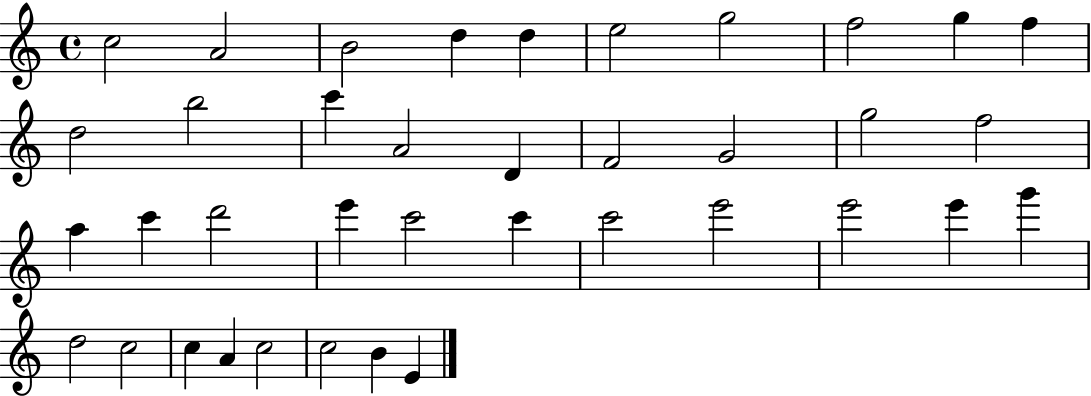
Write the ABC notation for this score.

X:1
T:
M:C
L:1/8
K:C
c4 A4 | B4 d2 d2 | e4 g4 | f4 g2 f2 |
d4 b4 | c'2 A4 D2 | F4 G4 | g4 f4 |
a2 c'2 d'4 | e'2 c'4 c'2 | c'4 e'4 | e'4 e'2 g'2 |
d4 c4 | c2 A2 c4 | c4 B2 E2 |]